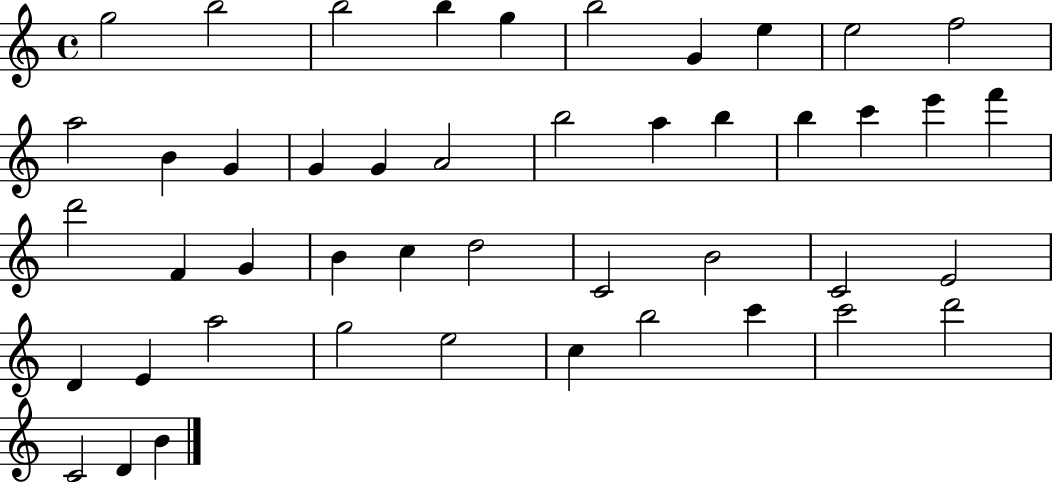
X:1
T:
M:C
L:1/8
K:C
g4 b4 | b4 b2 g2 | b4 G2 e2 | e4 f4 |
a4 B2 G2 | G2 G2 A4 | b4 a2 b2 | b2 c'2 e'2 f'2 |
d'4 F2 G2 | B2 c2 d4 | C4 B4 | C4 E4 |
D2 E2 a4 | g4 e4 | c2 b4 c'2 | c'4 d'4 |
C4 D2 B2 |]